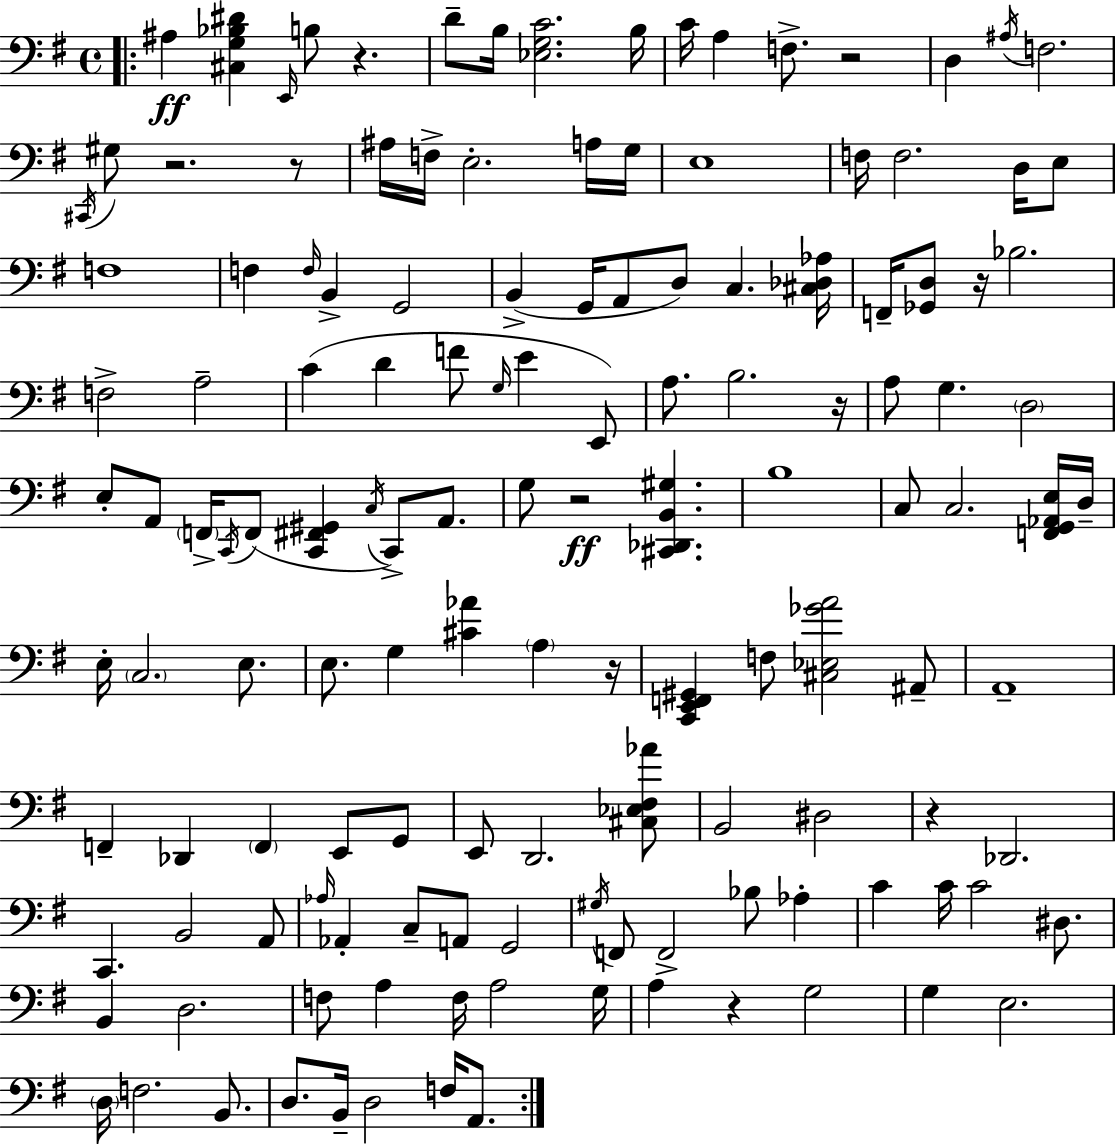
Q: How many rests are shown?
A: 10